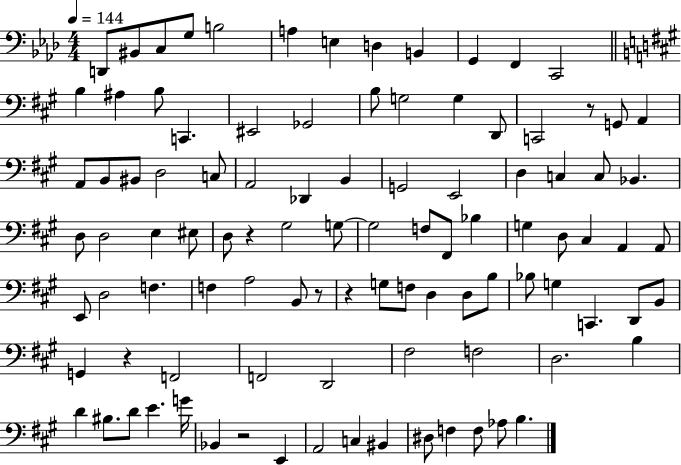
{
  \clef bass
  \numericTimeSignature
  \time 4/4
  \key aes \major
  \tempo 4 = 144
  d,8 bis,8 c8 g8 b2 | a4 e4 d4 b,4 | g,4 f,4 c,2 | \bar "||" \break \key a \major b4 ais4 b8 c,4. | eis,2 ges,2 | b8 g2 g4 d,8 | c,2 r8 g,8 a,4 | \break a,8 b,8 bis,8 d2 c8 | a,2 des,4 b,4 | g,2 e,2 | d4 c4 c8 bes,4. | \break d8 d2 e4 eis8 | d8 r4 gis2 g8~ | g2 f8 fis,8 bes4 | g4 d8 cis4 a,4 a,8 | \break e,8 d2 f4. | f4 a2 b,8 r8 | r4 g8 f8 d4 d8 b8 | bes8 g4 c,4. d,8 b,8 | \break g,4 r4 f,2 | f,2 d,2 | fis2 f2 | d2. b4 | \break d'4 bis8. d'8 e'4. g'16 | bes,4 r2 e,4 | a,2 c4 bis,4 | dis8 f4 f8 aes8 b4. | \break \bar "|."
}